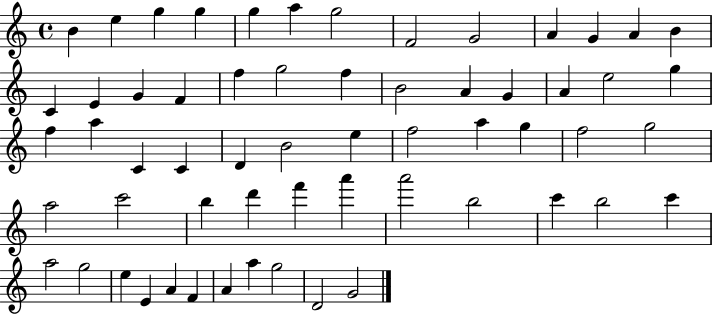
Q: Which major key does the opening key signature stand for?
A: C major